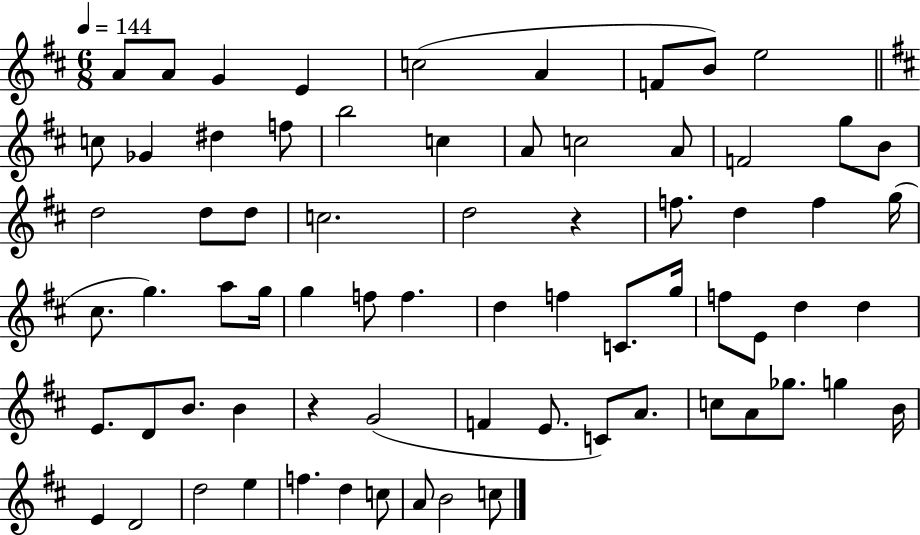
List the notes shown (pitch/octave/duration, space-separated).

A4/e A4/e G4/q E4/q C5/h A4/q F4/e B4/e E5/h C5/e Gb4/q D#5/q F5/e B5/h C5/q A4/e C5/h A4/e F4/h G5/e B4/e D5/h D5/e D5/e C5/h. D5/h R/q F5/e. D5/q F5/q G5/s C#5/e. G5/q. A5/e G5/s G5/q F5/e F5/q. D5/q F5/q C4/e. G5/s F5/e E4/e D5/q D5/q E4/e. D4/e B4/e. B4/q R/q G4/h F4/q E4/e. C4/e A4/e. C5/e A4/e Gb5/e. G5/q B4/s E4/q D4/h D5/h E5/q F5/q. D5/q C5/e A4/e B4/h C5/e